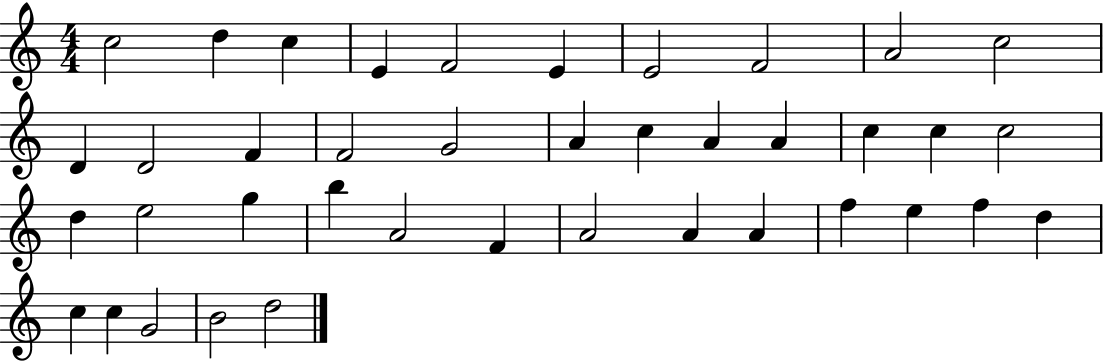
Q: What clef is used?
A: treble